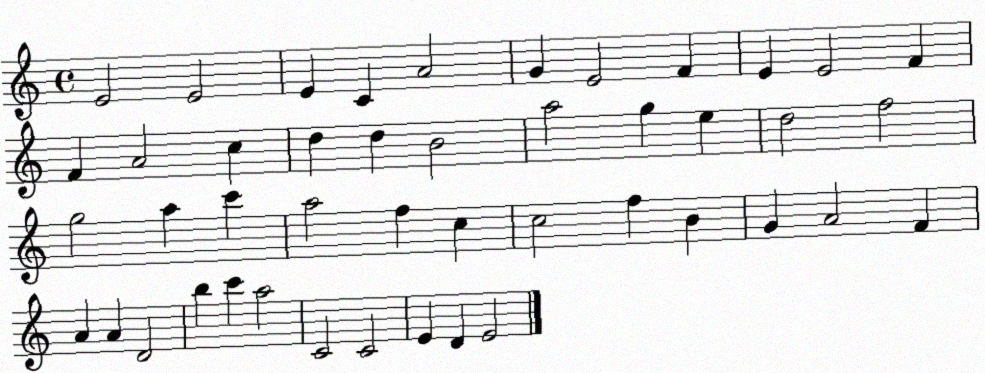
X:1
T:
M:C
L:1/8
K:C
E4 E4 | E2 C2 A4 | G2 E4 F2 | E2 E4 F2 |
F2 A4 c2 | d2 d2 B4 | a4 g2 e2 | d4 f4 |
g4 a2 c'2 | a4 f2 c2 | c4 f2 B2 | G2 A4 F2 |
A2 A2 D4 | b2 c'2 a4 | C4 C4 | E2 D2 E4 |]